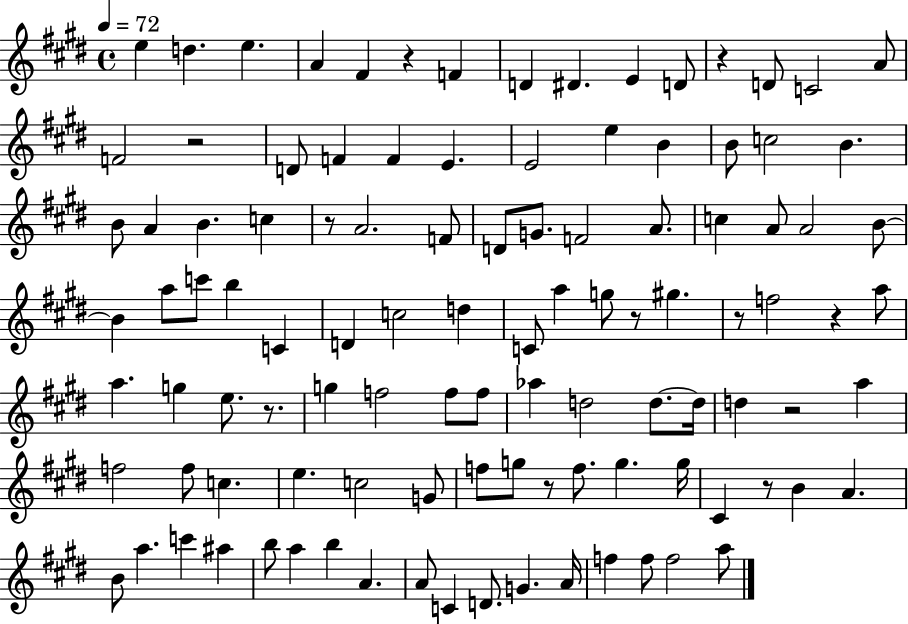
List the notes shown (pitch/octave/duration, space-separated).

E5/q D5/q. E5/q. A4/q F#4/q R/q F4/q D4/q D#4/q. E4/q D4/e R/q D4/e C4/h A4/e F4/h R/h D4/e F4/q F4/q E4/q. E4/h E5/q B4/q B4/e C5/h B4/q. B4/e A4/q B4/q. C5/q R/e A4/h. F4/e D4/e G4/e. F4/h A4/e. C5/q A4/e A4/h B4/e B4/q A5/e C6/e B5/q C4/q D4/q C5/h D5/q C4/e A5/q G5/e R/e G#5/q. R/e F5/h R/q A5/e A5/q. G5/q E5/e. R/e. G5/q F5/h F5/e F5/e Ab5/q D5/h D5/e. D5/s D5/q R/h A5/q F5/h F5/e C5/q. E5/q. C5/h G4/e F5/e G5/e R/e F5/e. G5/q. G5/s C#4/q R/e B4/q A4/q. B4/e A5/q. C6/q A#5/q B5/e A5/q B5/q A4/q. A4/e C4/q D4/e. G4/q. A4/s F5/q F5/e F5/h A5/e